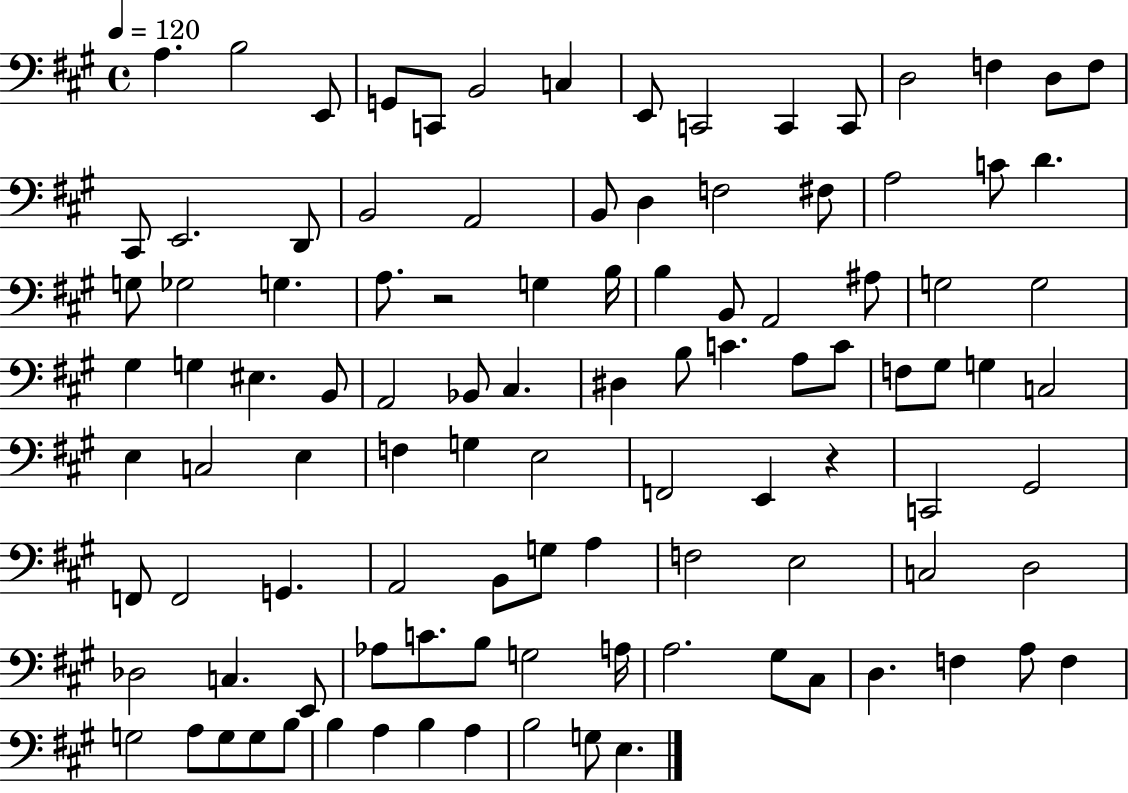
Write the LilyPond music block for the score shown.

{
  \clef bass
  \time 4/4
  \defaultTimeSignature
  \key a \major
  \tempo 4 = 120
  a4. b2 e,8 | g,8 c,8 b,2 c4 | e,8 c,2 c,4 c,8 | d2 f4 d8 f8 | \break cis,8 e,2. d,8 | b,2 a,2 | b,8 d4 f2 fis8 | a2 c'8 d'4. | \break g8 ges2 g4. | a8. r2 g4 b16 | b4 b,8 a,2 ais8 | g2 g2 | \break gis4 g4 eis4. b,8 | a,2 bes,8 cis4. | dis4 b8 c'4. a8 c'8 | f8 gis8 g4 c2 | \break e4 c2 e4 | f4 g4 e2 | f,2 e,4 r4 | c,2 gis,2 | \break f,8 f,2 g,4. | a,2 b,8 g8 a4 | f2 e2 | c2 d2 | \break des2 c4. e,8 | aes8 c'8. b8 g2 a16 | a2. gis8 cis8 | d4. f4 a8 f4 | \break g2 a8 g8 g8 b8 | b4 a4 b4 a4 | b2 g8 e4. | \bar "|."
}